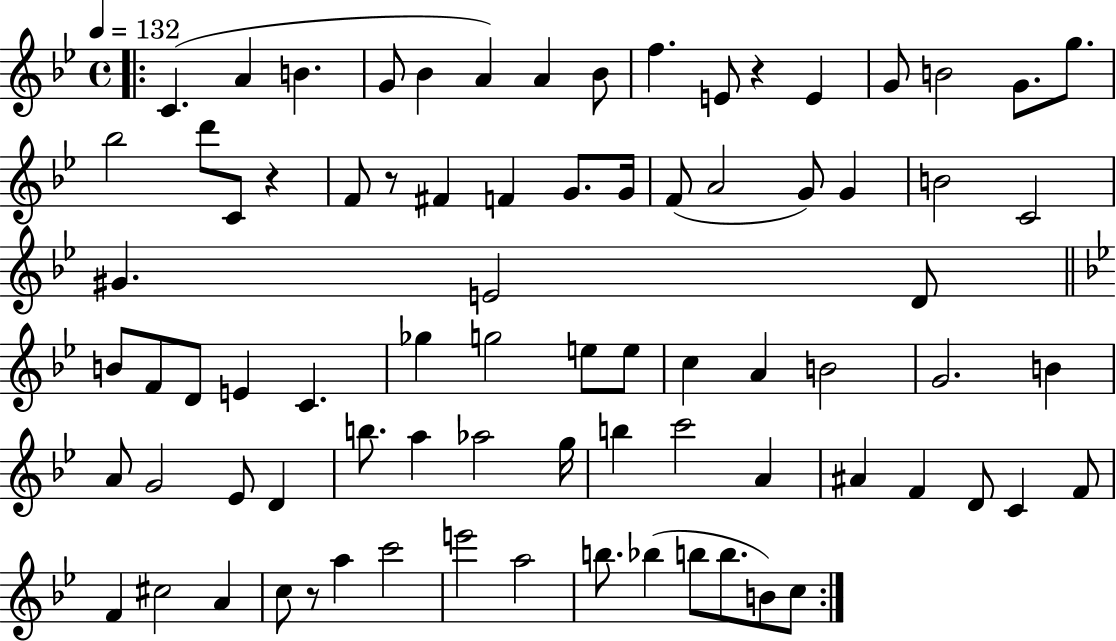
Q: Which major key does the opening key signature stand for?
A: Bb major